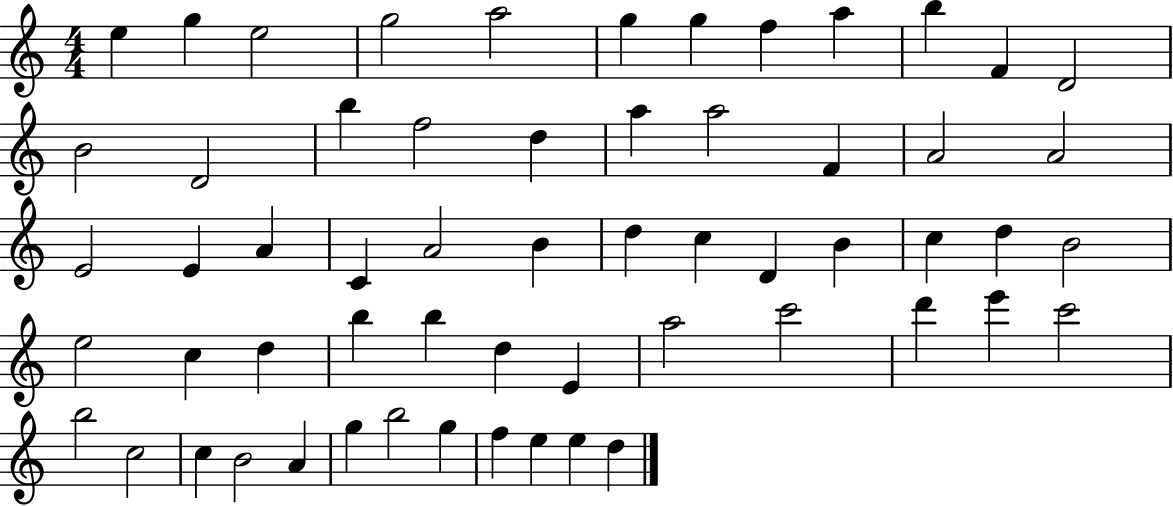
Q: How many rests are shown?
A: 0